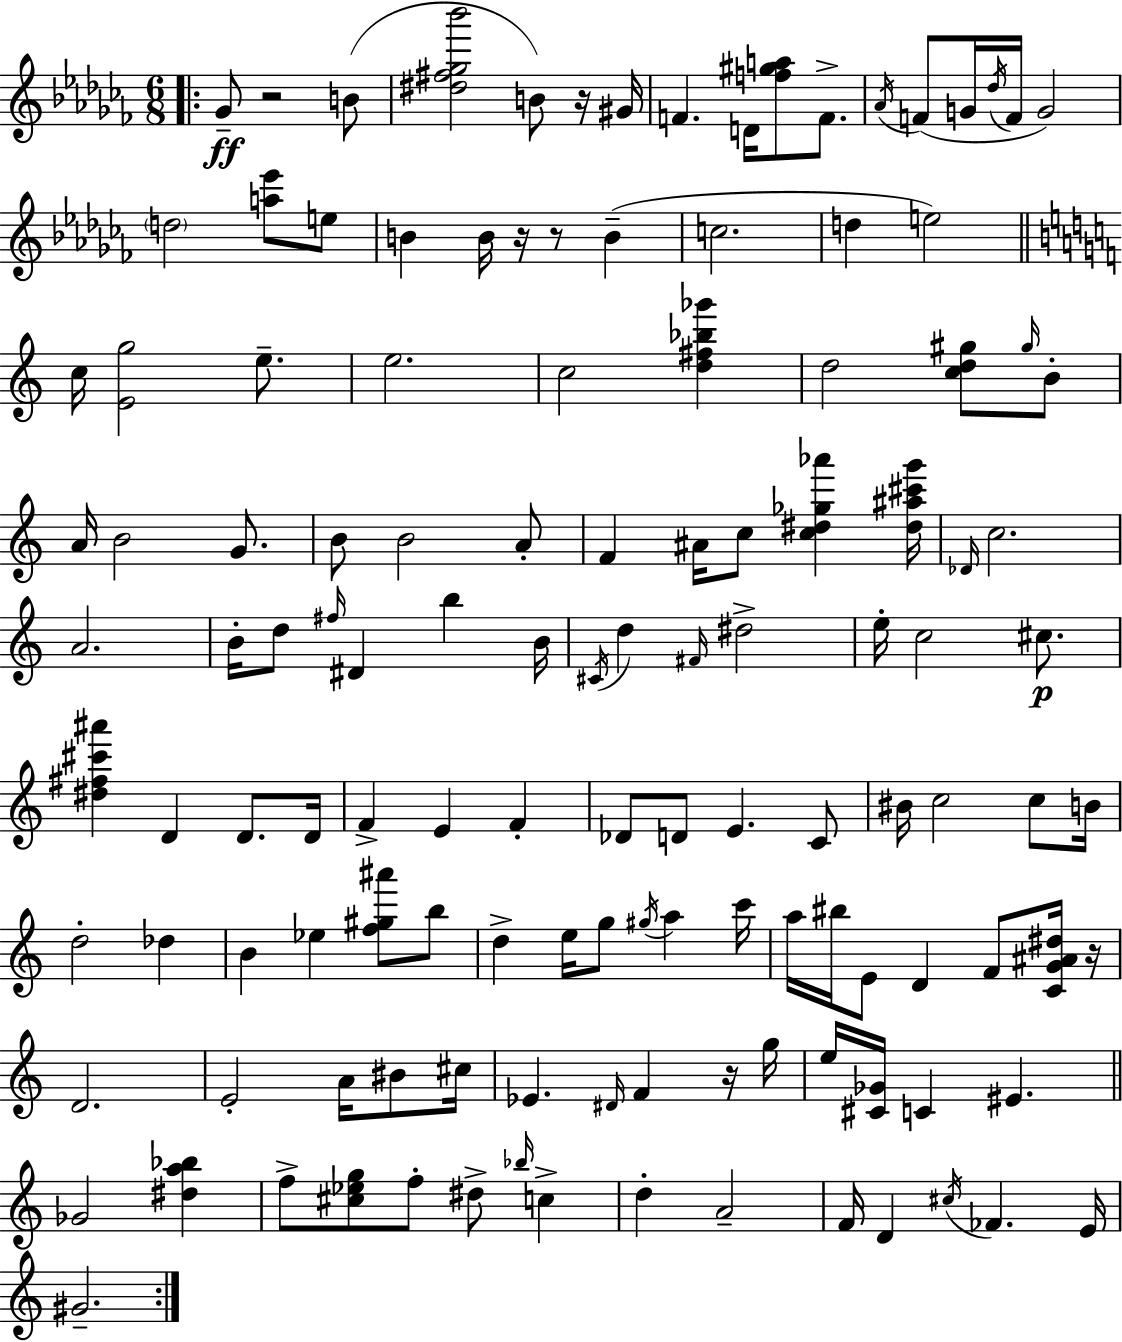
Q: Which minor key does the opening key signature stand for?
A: Ab minor